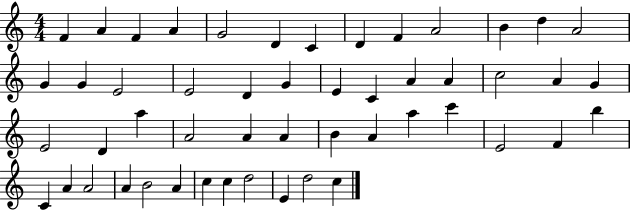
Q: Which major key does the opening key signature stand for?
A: C major